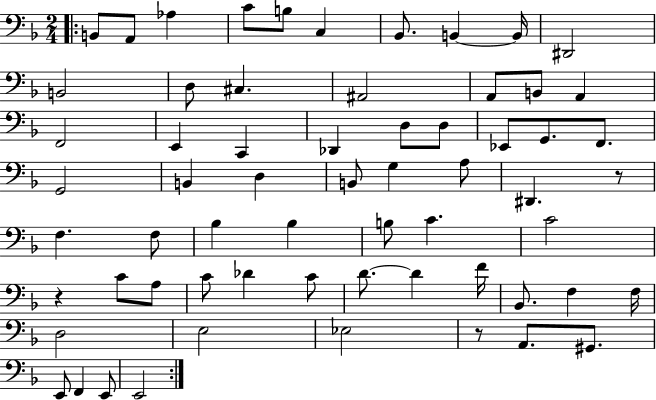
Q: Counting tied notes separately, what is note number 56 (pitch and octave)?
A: G#2